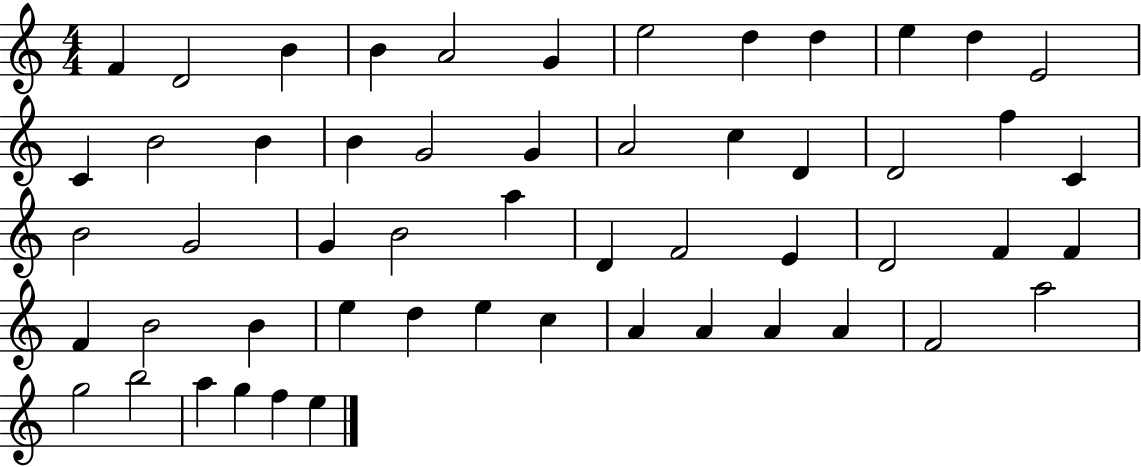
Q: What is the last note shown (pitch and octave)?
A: E5